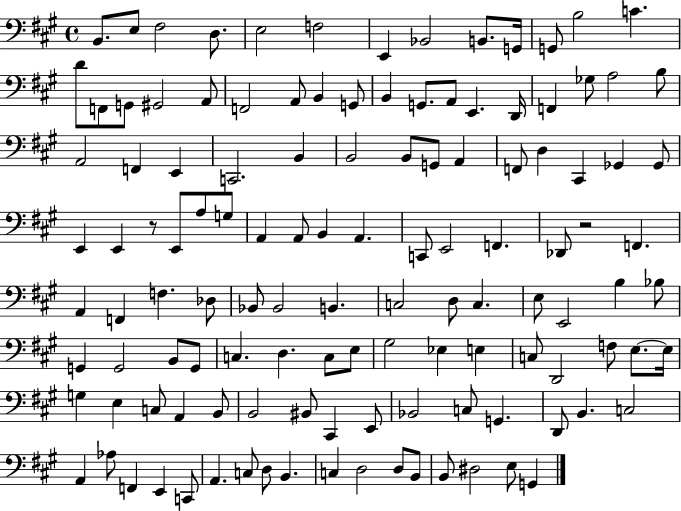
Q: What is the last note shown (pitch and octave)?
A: G2